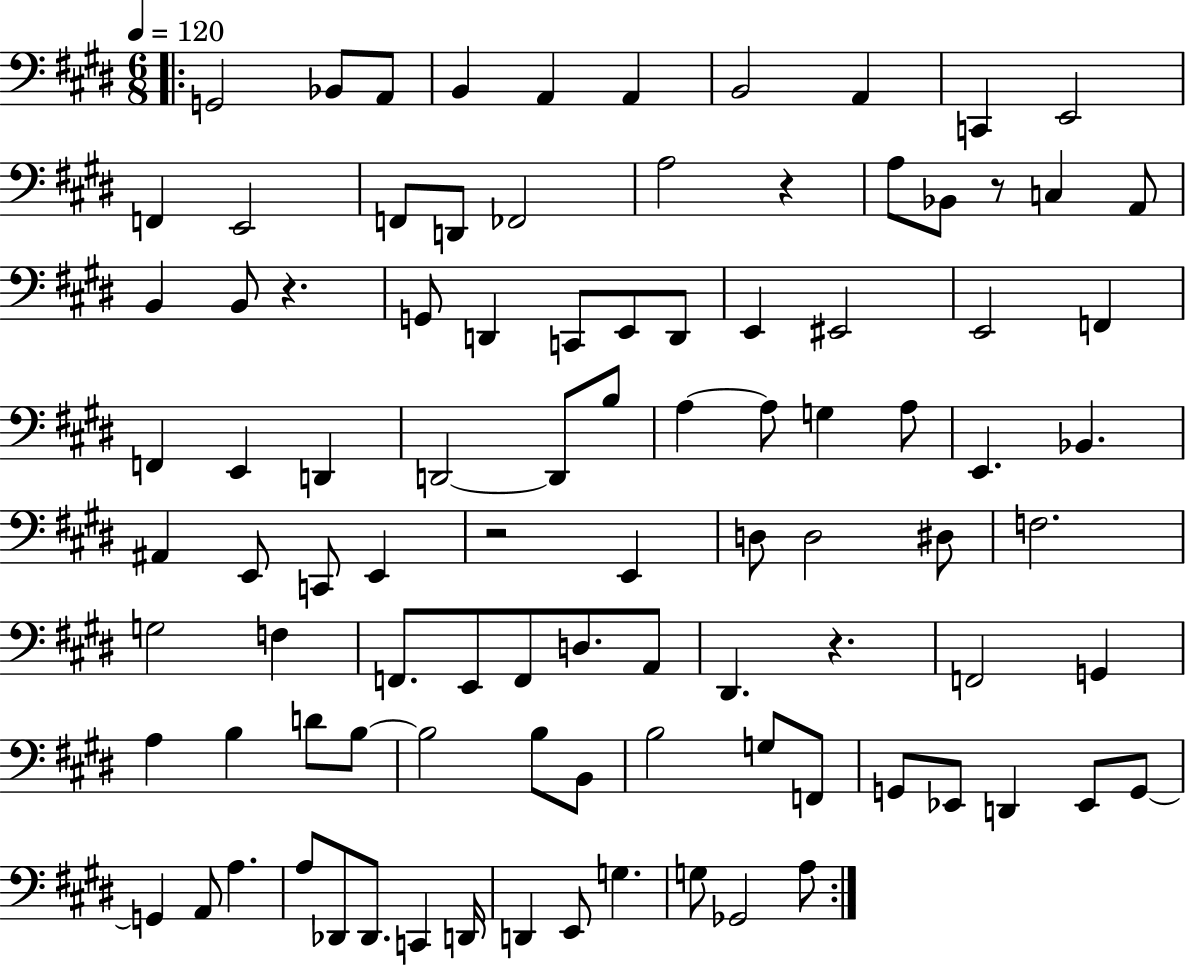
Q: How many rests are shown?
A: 5